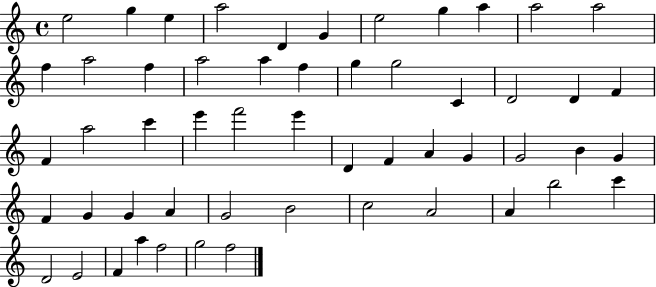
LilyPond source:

{
  \clef treble
  \time 4/4
  \defaultTimeSignature
  \key c \major
  e''2 g''4 e''4 | a''2 d'4 g'4 | e''2 g''4 a''4 | a''2 a''2 | \break f''4 a''2 f''4 | a''2 a''4 f''4 | g''4 g''2 c'4 | d'2 d'4 f'4 | \break f'4 a''2 c'''4 | e'''4 f'''2 e'''4 | d'4 f'4 a'4 g'4 | g'2 b'4 g'4 | \break f'4 g'4 g'4 a'4 | g'2 b'2 | c''2 a'2 | a'4 b''2 c'''4 | \break d'2 e'2 | f'4 a''4 f''2 | g''2 f''2 | \bar "|."
}